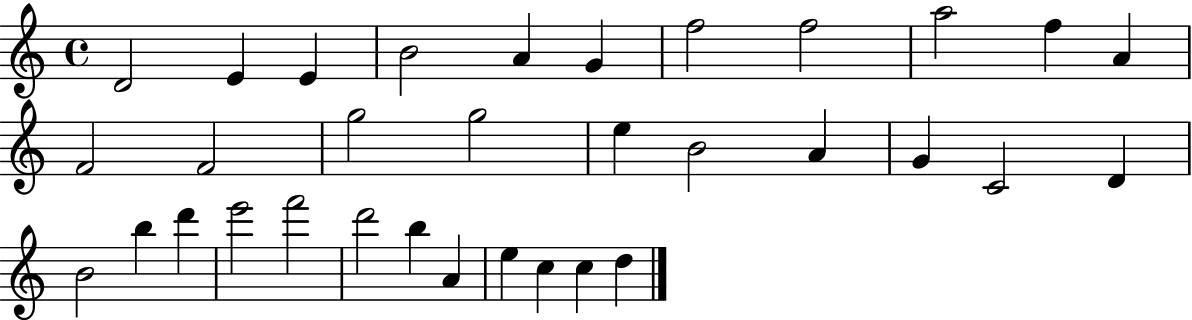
{
  \clef treble
  \time 4/4
  \defaultTimeSignature
  \key c \major
  d'2 e'4 e'4 | b'2 a'4 g'4 | f''2 f''2 | a''2 f''4 a'4 | \break f'2 f'2 | g''2 g''2 | e''4 b'2 a'4 | g'4 c'2 d'4 | \break b'2 b''4 d'''4 | e'''2 f'''2 | d'''2 b''4 a'4 | e''4 c''4 c''4 d''4 | \break \bar "|."
}